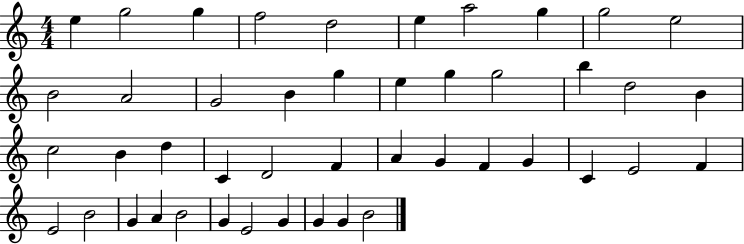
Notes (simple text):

E5/q G5/h G5/q F5/h D5/h E5/q A5/h G5/q G5/h E5/h B4/h A4/h G4/h B4/q G5/q E5/q G5/q G5/h B5/q D5/h B4/q C5/h B4/q D5/q C4/q D4/h F4/q A4/q G4/q F4/q G4/q C4/q E4/h F4/q E4/h B4/h G4/q A4/q B4/h G4/q E4/h G4/q G4/q G4/q B4/h